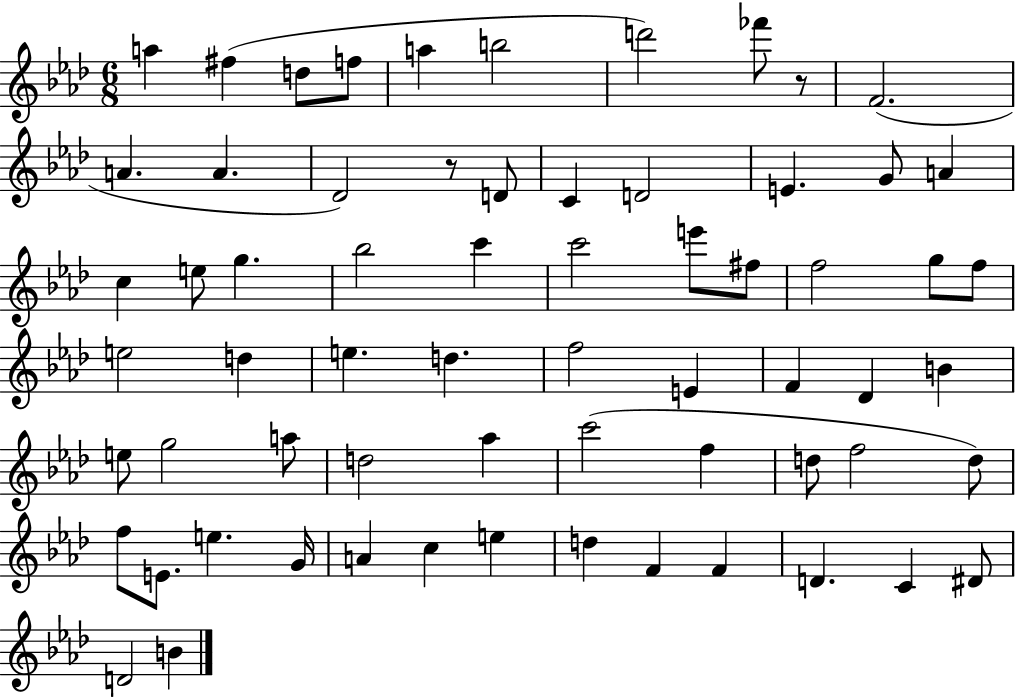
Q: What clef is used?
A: treble